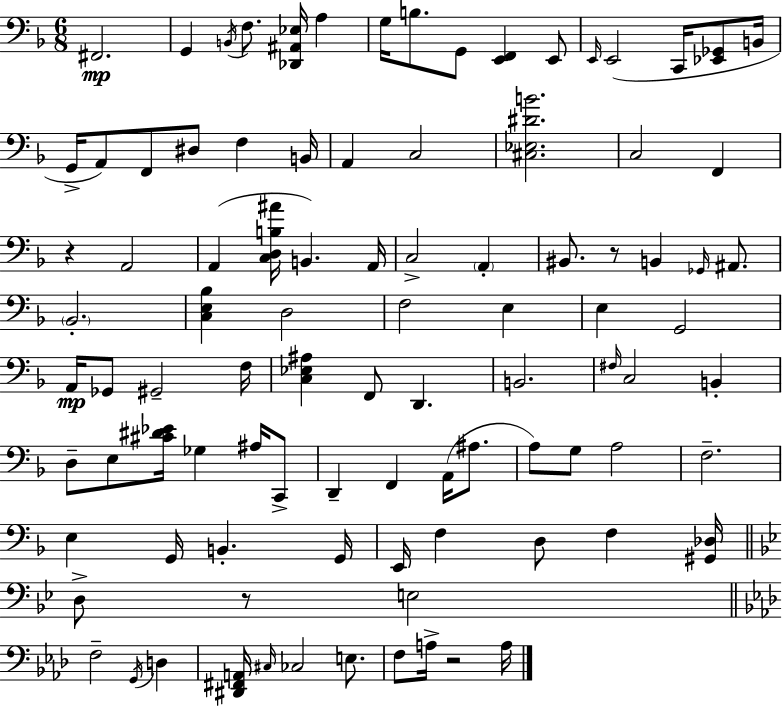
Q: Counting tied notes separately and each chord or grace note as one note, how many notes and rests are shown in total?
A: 95